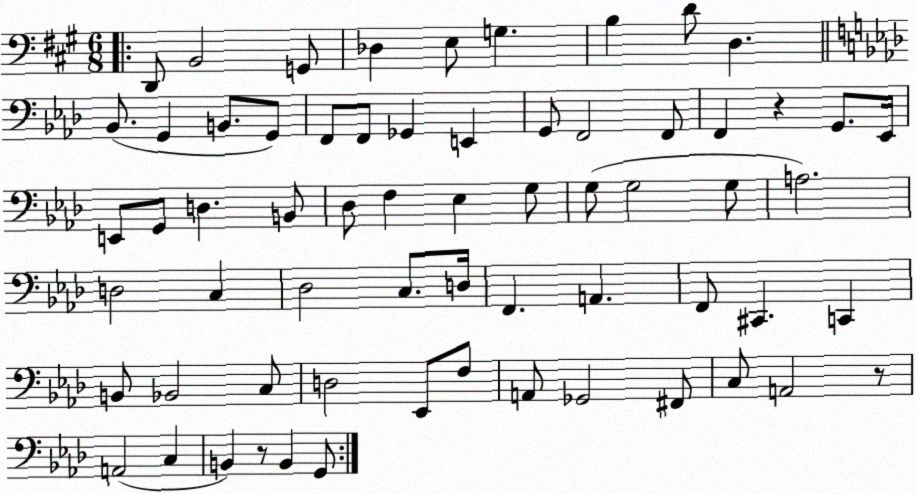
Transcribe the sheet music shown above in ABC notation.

X:1
T:
M:6/8
L:1/8
K:A clef=bass
|: D,, B,,4 =G,, | _D,2 E, =G,3 | B,2 D D,3 ||
K:Fm clef=bass
(B,,3/2 G,,2 =B,,3/2 G,,) | F,, F,, _G,,2 =E,,2 | G,, F,,4 F,, | F,,2 z2 G,,3/2 E,,/2 |
=E,, G,, =D,3 =B,, | D, F,2 E,2 G, | (G, G,4 G, | =A,6) |
=D,4 C,2 | D,4 C,3/2 =D,/2 | F,,3 =A,,3 | F,, ^C,,3 =C,,2 |
=B,, _B,,4 C, | =D,4 E,, F, | =A,, _G,,4 ^F,, | C, =A,,4 z |
(=A,,4 C,2 | =B,,2) z =B,,2 G,, :|